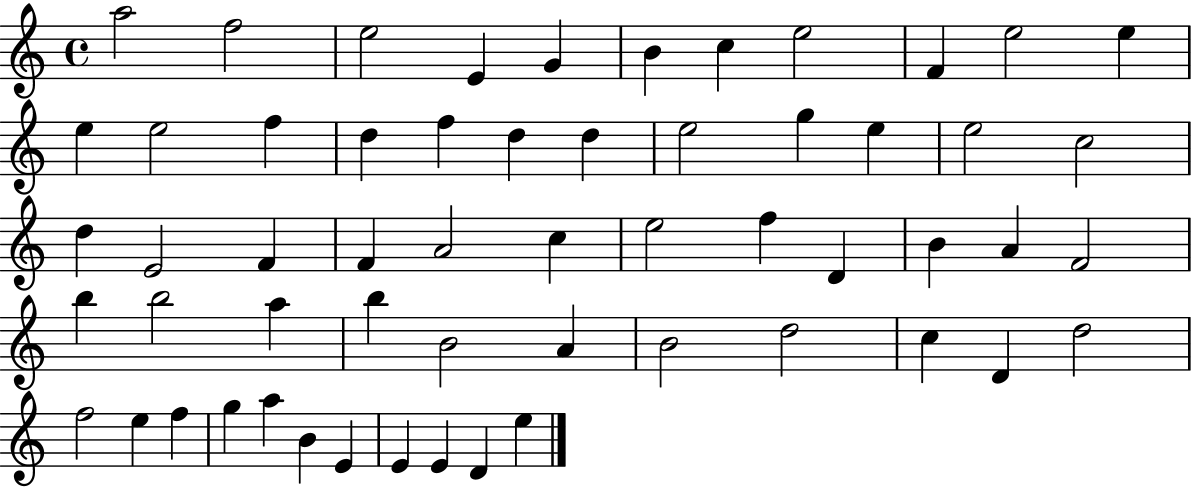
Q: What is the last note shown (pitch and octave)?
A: E5